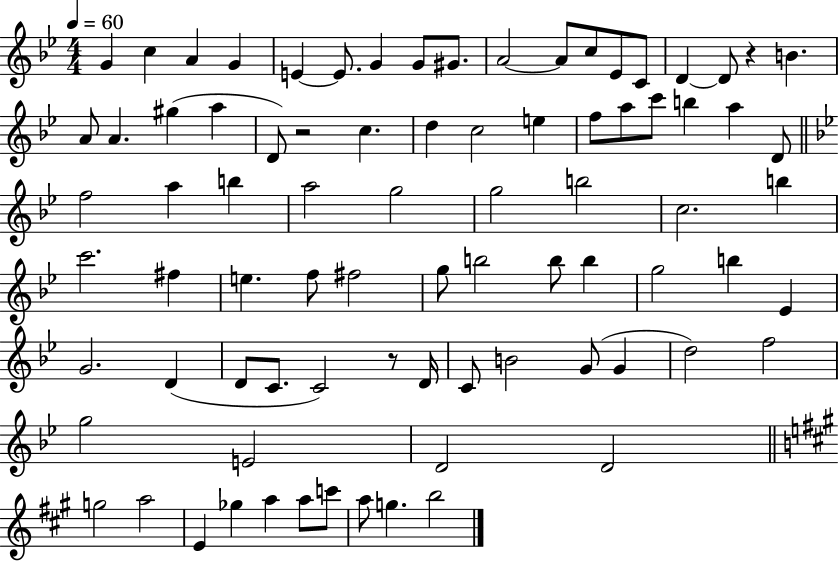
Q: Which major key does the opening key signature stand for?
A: Bb major